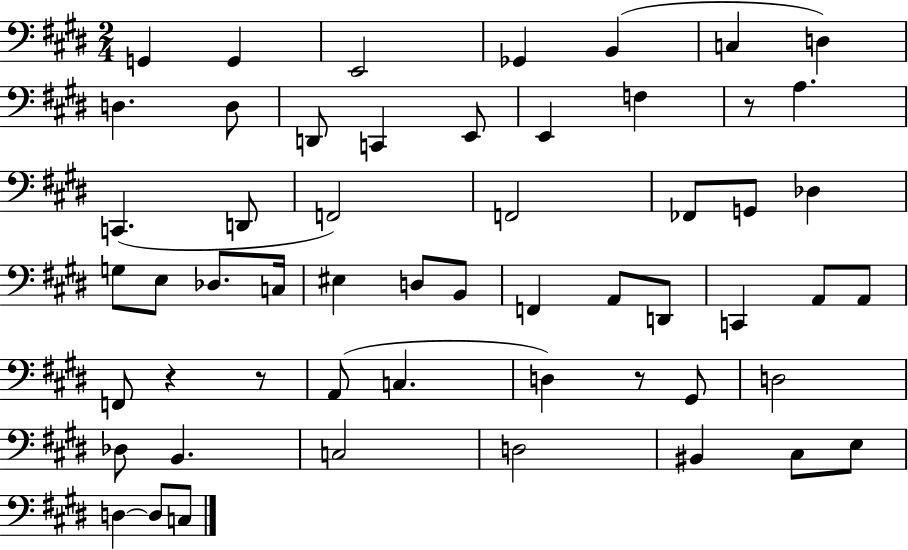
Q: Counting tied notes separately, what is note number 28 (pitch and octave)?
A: D3